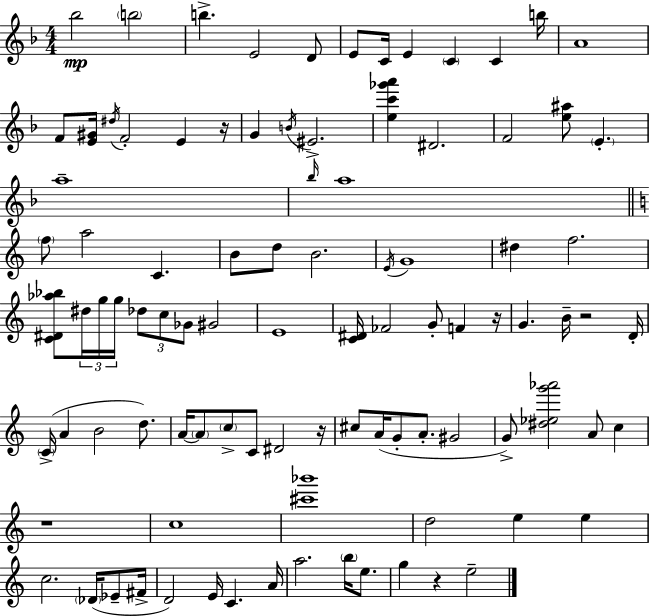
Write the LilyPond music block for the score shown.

{
  \clef treble
  \numericTimeSignature
  \time 4/4
  \key d \minor
  bes''2\mp \parenthesize b''2 | b''4.-> e'2 d'8 | e'8 c'16 e'4 \parenthesize c'4 c'4 b''16 | a'1 | \break f'8 <e' gis'>16 \acciaccatura { dis''16 } f'2-. e'4 r16 | g'4 \acciaccatura { b'16 } eis'2.-> | <e'' c''' ges''' a'''>4 dis'2. | f'2 <e'' ais''>8 \parenthesize e'4.-. | \break a''1-- | \grace { bes''16 } a''1 | \bar "||" \break \key c \major \parenthesize f''8 a''2 c'4. | b'8 d''8 b'2. | \acciaccatura { e'16 } g'1 | dis''4 f''2. | \break <c' dis' aes'' bes''>8 \tuplet 3/2 { dis''16 g''16 g''16 } \tuplet 3/2 { des''8 c''8 ges'8 } gis'2 | e'1 | <c' dis'>16 fes'2 g'8-. f'4 r16 | g'4. b'16-- r2 d'16-. | \break \parenthesize c'16->( a'4 b'2 d''8.) | a'16~ \parenthesize a'8 \parenthesize c''8-> c'8 dis'2 r16 | cis''8 a'16( g'8-. a'8.-. gis'2 | g'8->) <dis'' ees'' g''' aes'''>2 a'8 c''4 | \break r1 | c''1 | <cis''' bes'''>1 | d''2 e''4 e''4 | \break c''2. \parenthesize des'16( ees'8-- fis'16-> | d'2) e'16 c'4. a'16 | a''2. \parenthesize b''16 e''8. | g''4 r4 e''2-- | \break \bar "|."
}